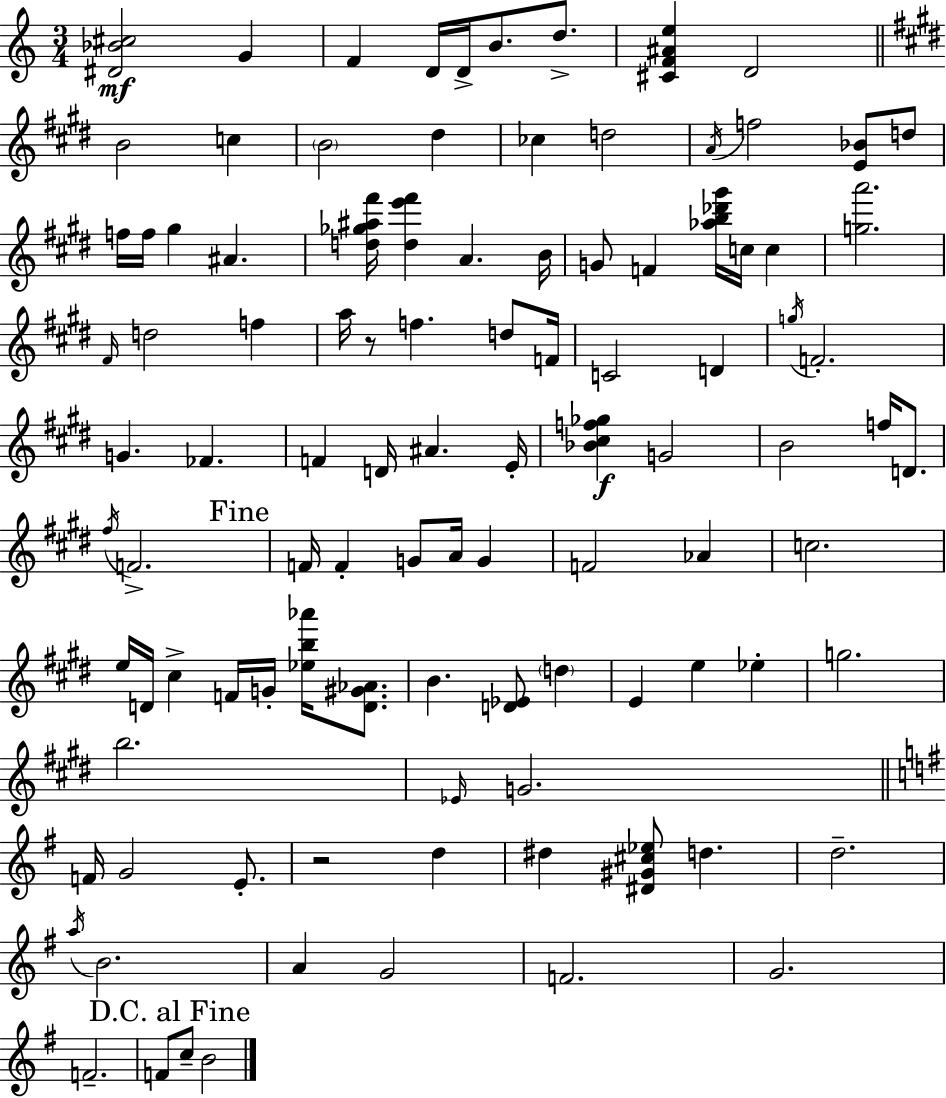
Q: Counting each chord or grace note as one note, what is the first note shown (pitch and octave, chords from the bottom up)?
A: [D#4,Bb4,C#5]